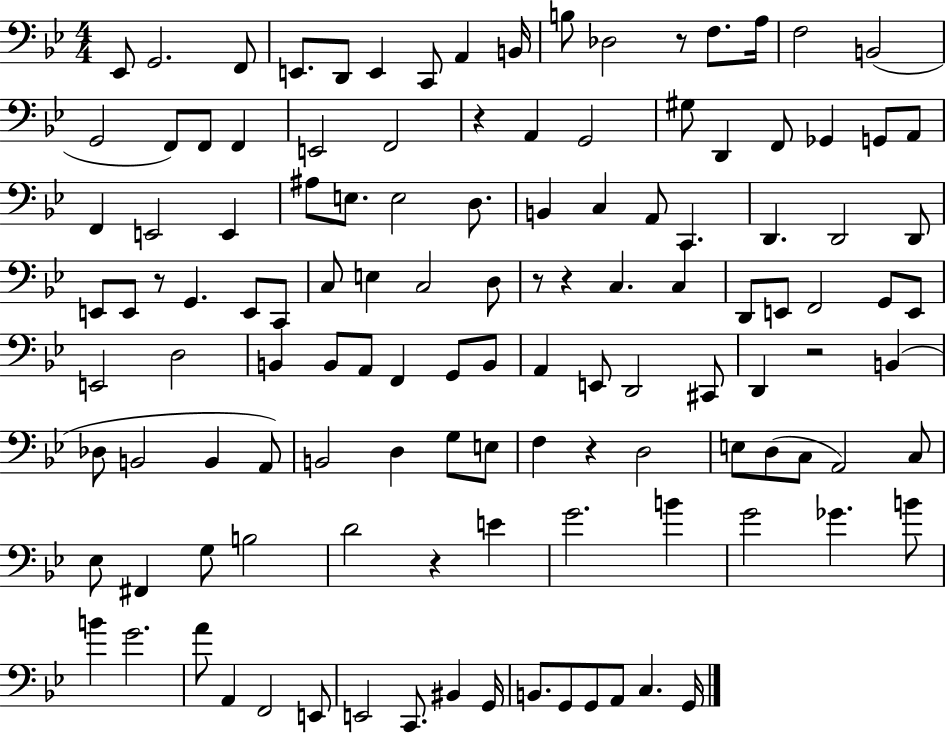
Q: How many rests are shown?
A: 8